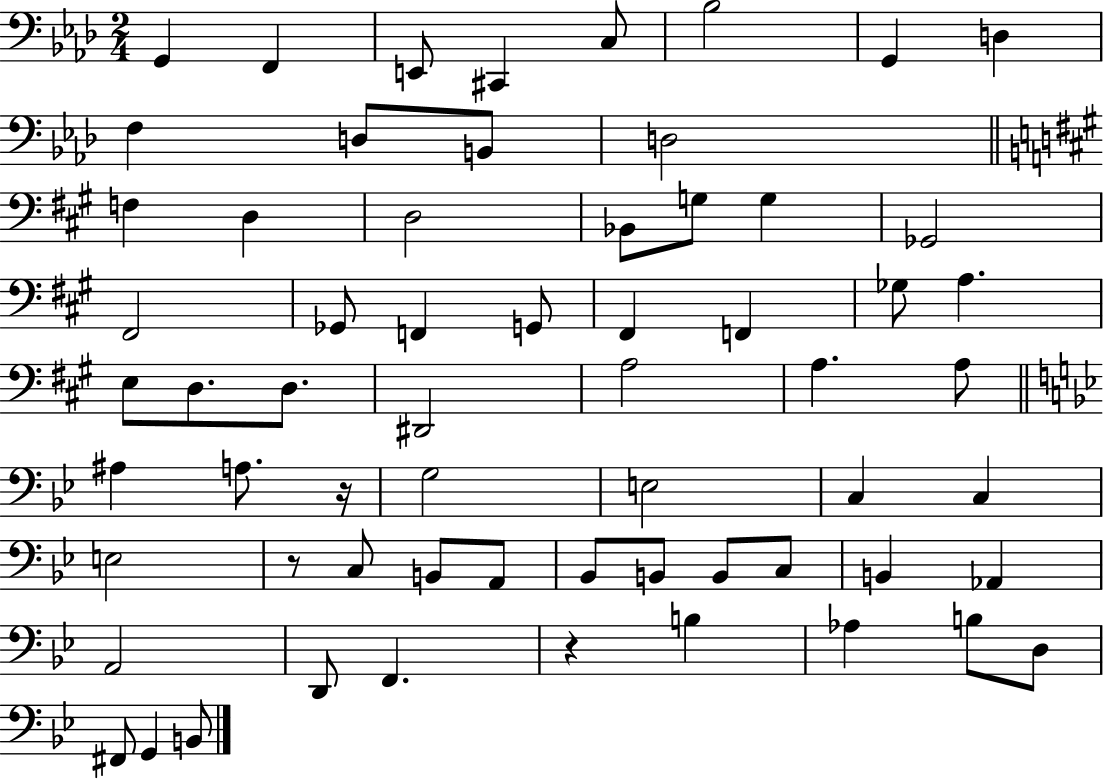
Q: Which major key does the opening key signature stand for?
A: Ab major